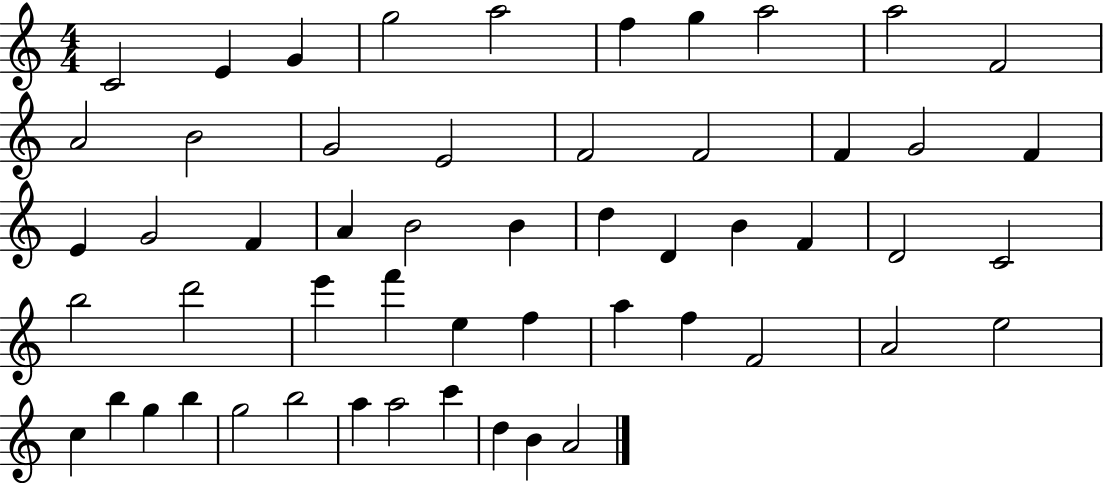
{
  \clef treble
  \numericTimeSignature
  \time 4/4
  \key c \major
  c'2 e'4 g'4 | g''2 a''2 | f''4 g''4 a''2 | a''2 f'2 | \break a'2 b'2 | g'2 e'2 | f'2 f'2 | f'4 g'2 f'4 | \break e'4 g'2 f'4 | a'4 b'2 b'4 | d''4 d'4 b'4 f'4 | d'2 c'2 | \break b''2 d'''2 | e'''4 f'''4 e''4 f''4 | a''4 f''4 f'2 | a'2 e''2 | \break c''4 b''4 g''4 b''4 | g''2 b''2 | a''4 a''2 c'''4 | d''4 b'4 a'2 | \break \bar "|."
}